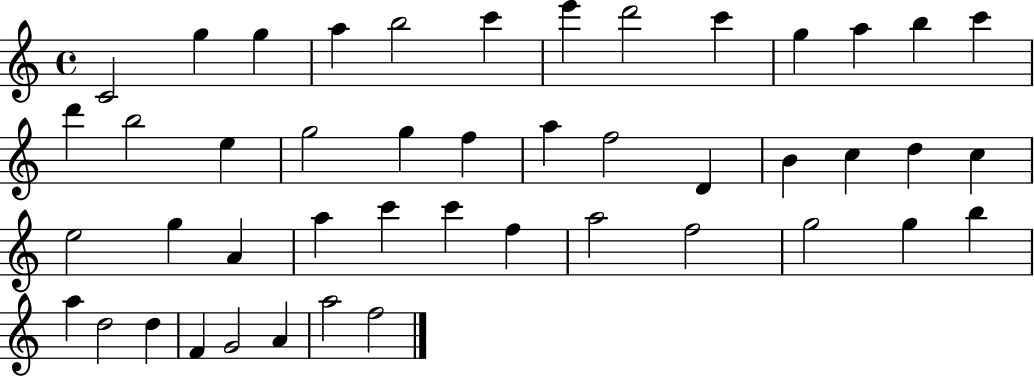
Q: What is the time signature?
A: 4/4